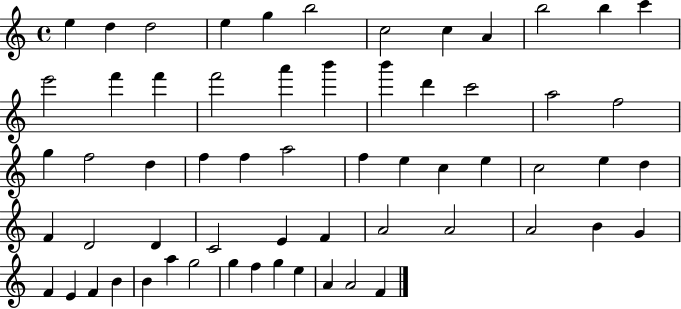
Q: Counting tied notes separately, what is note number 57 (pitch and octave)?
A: G5